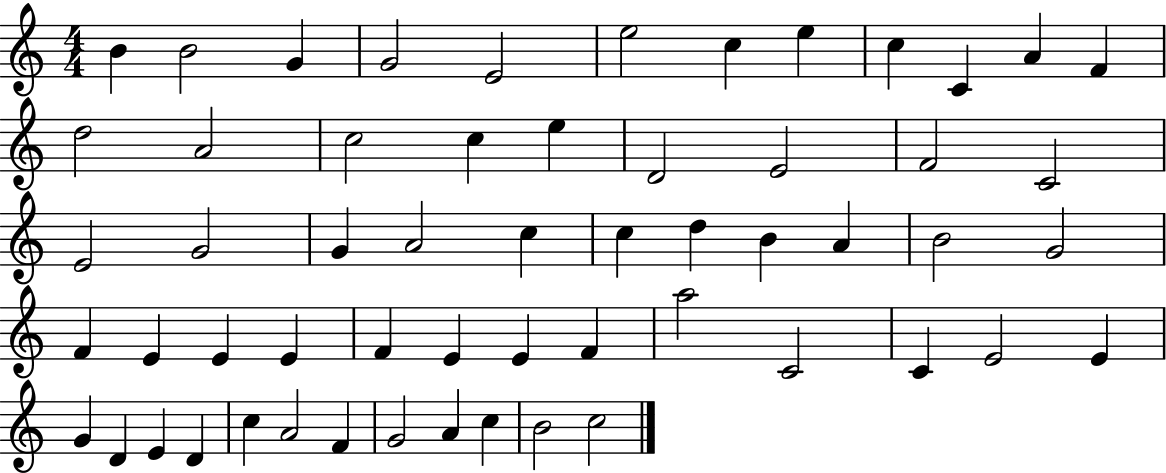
B4/q B4/h G4/q G4/h E4/h E5/h C5/q E5/q C5/q C4/q A4/q F4/q D5/h A4/h C5/h C5/q E5/q D4/h E4/h F4/h C4/h E4/h G4/h G4/q A4/h C5/q C5/q D5/q B4/q A4/q B4/h G4/h F4/q E4/q E4/q E4/q F4/q E4/q E4/q F4/q A5/h C4/h C4/q E4/h E4/q G4/q D4/q E4/q D4/q C5/q A4/h F4/q G4/h A4/q C5/q B4/h C5/h